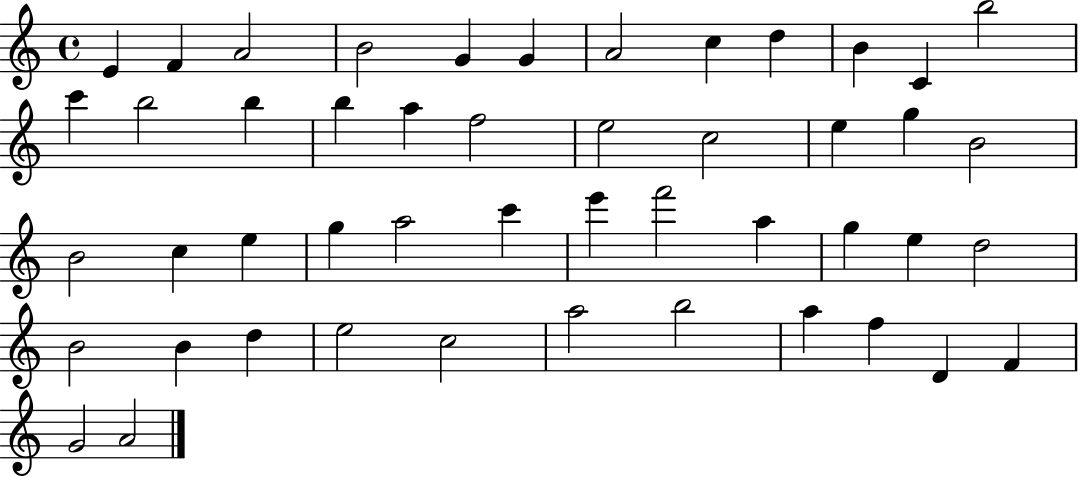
E4/q F4/q A4/h B4/h G4/q G4/q A4/h C5/q D5/q B4/q C4/q B5/h C6/q B5/h B5/q B5/q A5/q F5/h E5/h C5/h E5/q G5/q B4/h B4/h C5/q E5/q G5/q A5/h C6/q E6/q F6/h A5/q G5/q E5/q D5/h B4/h B4/q D5/q E5/h C5/h A5/h B5/h A5/q F5/q D4/q F4/q G4/h A4/h